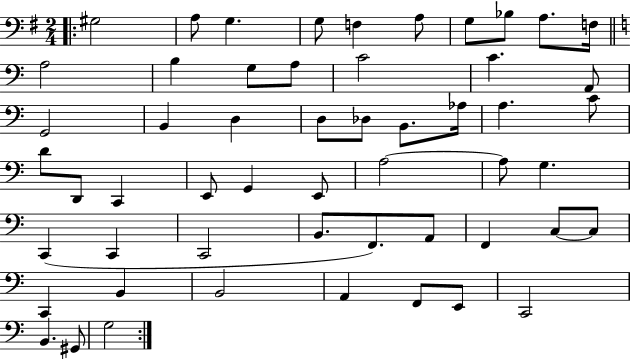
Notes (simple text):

G#3/h A3/e G3/q. G3/e F3/q A3/e G3/e Bb3/e A3/e. F3/s A3/h B3/q G3/e A3/e C4/h C4/q. A2/e G2/h B2/q D3/q D3/e Db3/e B2/e. Ab3/s A3/q. C4/e D4/e D2/e C2/q E2/e G2/q E2/e A3/h A3/e G3/q. C2/q C2/q C2/h B2/e. F2/e. A2/e F2/q C3/e C3/e C2/q B2/q B2/h A2/q F2/e E2/e C2/h B2/q. G#2/e G3/h